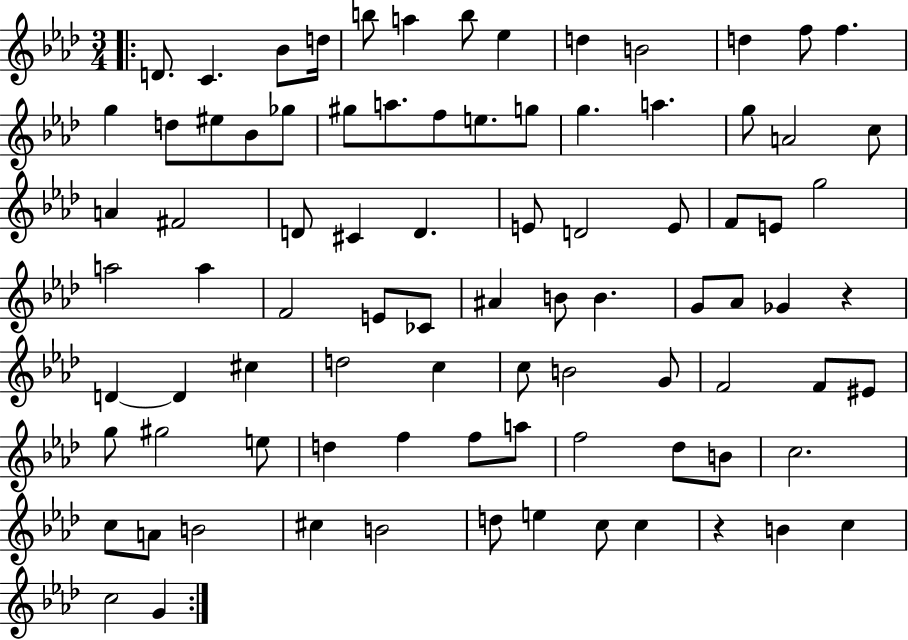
X:1
T:
M:3/4
L:1/8
K:Ab
|: =D3/2 C3 B =d/2 | =b =a2 =b e2 | =d2 =B4 | =d2 f f3 |
g2 =d ^e B _g | ^g =a3/2 f =e3/2 =g | g3 =a3 | g =A4 c |
=A2 ^F4 | =D ^C2 =D3 | =E =D4 =E | F =E g4 |
=a4 =a2 | F4 =E _C | ^A2 =B =B3 | G A _G2 z2 |
=D2- =D2 ^c2 | =d4 c2 | c =B4 G | F4 F ^E |
g ^g4 =e | =d2 f2 f =a | f4 d =B | c6 |
c =A =B4 | ^c2 =B4 | =d =e2 c c2 | z2 =B2 c2 |
c4 G2 :|